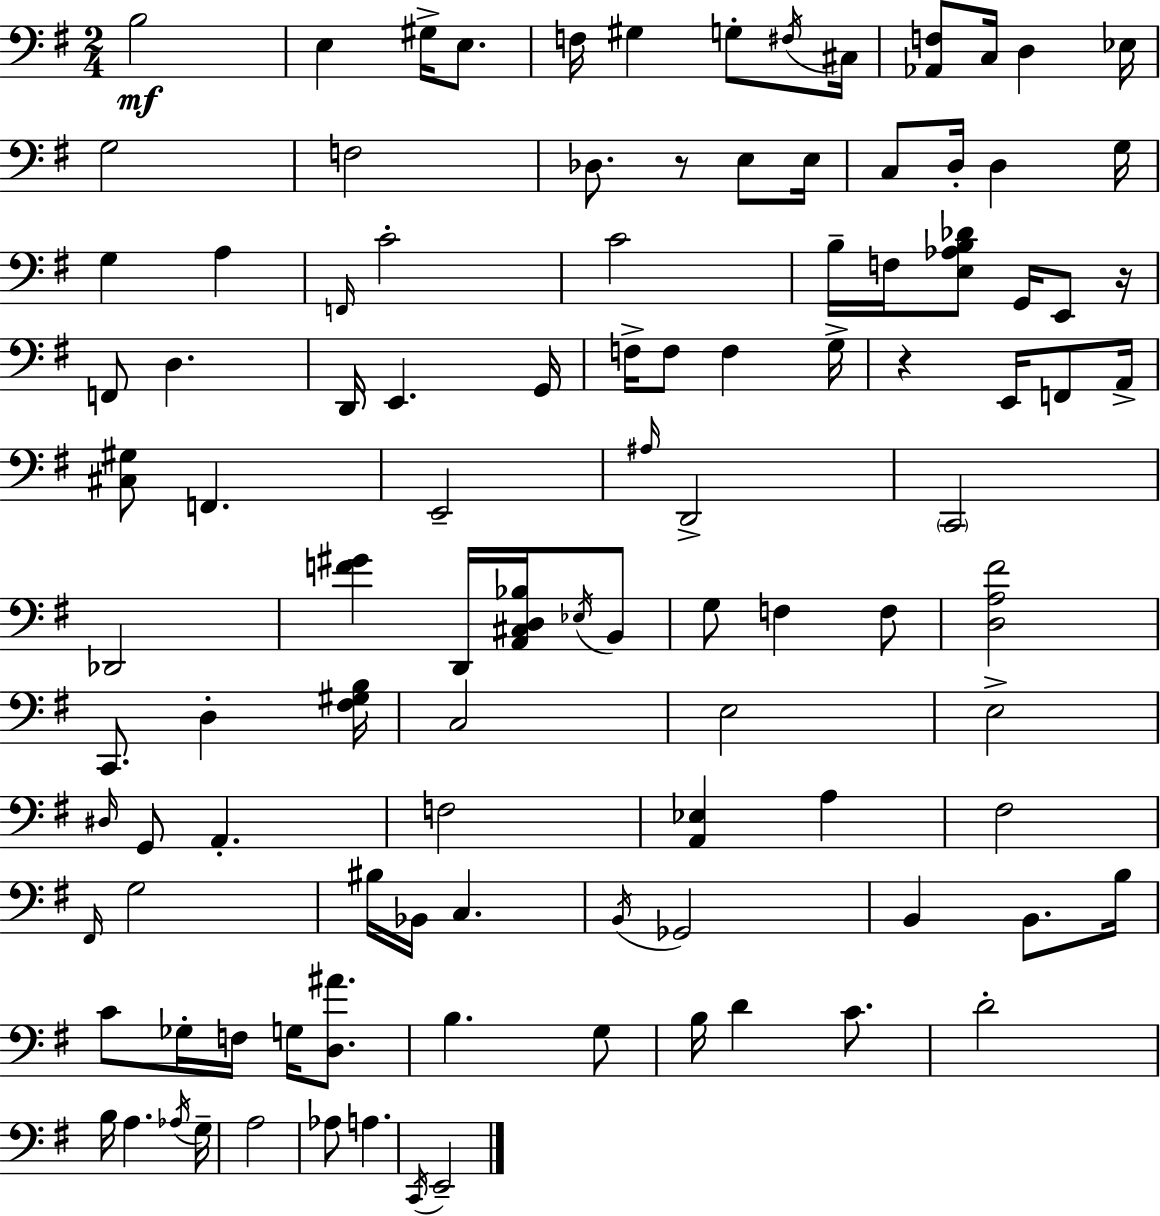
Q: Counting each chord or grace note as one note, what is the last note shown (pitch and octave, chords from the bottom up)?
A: E2